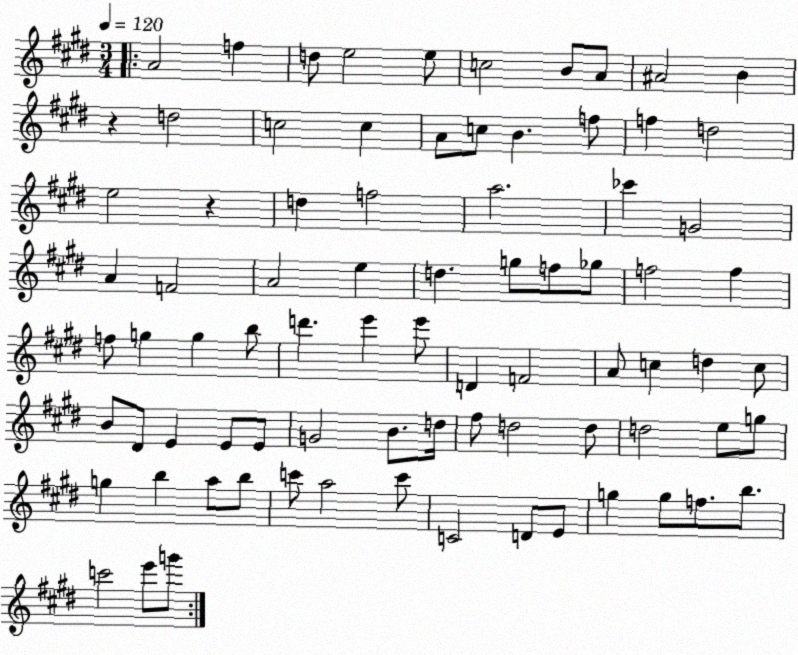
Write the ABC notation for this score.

X:1
T:
M:3/4
L:1/8
Q:1/4=120
K:E
|: A4 =f2 | =d e4 e | =c4 B A | ^A4 B2 |
z2 =d4 | =c4 =c2 | A =c B3 =f | =f2 =d4 |
e4 z2 | =d2 =f4 | a6 | _c'2 =G4 |
A2 =F4 | A4 e2 | =d3 =g =f _g | =f4 =f2 |
=f =g2 =g2 b | =d'3 e'2 e' | =D2 =F4 | A =c2 =d2 =c |
B D E2 E E | =G4 B3/2 =d/2 | f =d4 =d | =d4 e =g |
=g2 b2 a b | =c' a4 =c' | =C4 =D E | =g2 =g =f3/2 b3/2 |
=c'4 e' =g' :|